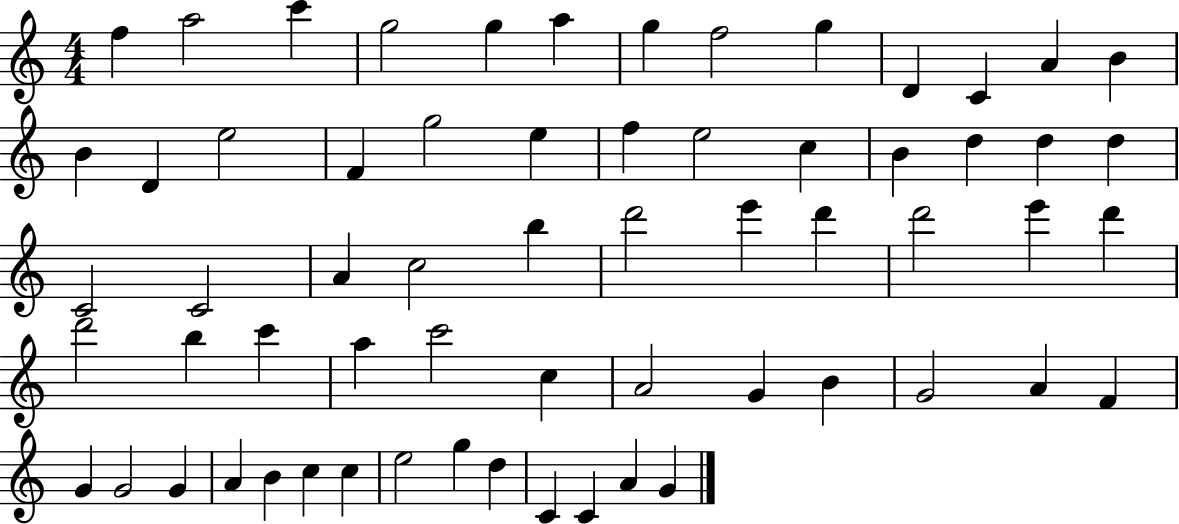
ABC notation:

X:1
T:
M:4/4
L:1/8
K:C
f2 a4 c'2 | g4 g2 a2 | g2 f4 g2 | D2 C2 A2 B2 |
B2 D2 e4 | F2 g4 e2 | f2 e4 c2 | B2 d2 d2 d2 |
C4 C4 | A2 c4 b2 | d'4 e'2 d'2 | d'4 e'2 d'2 |
d'4 b2 c'2 | a2 c'4 c2 | A4 G2 B2 | G4 A2 F2 |
G2 G4 G2 | A2 B2 c2 c2 | e4 g2 d2 | C2 C2 A2 G2 |]